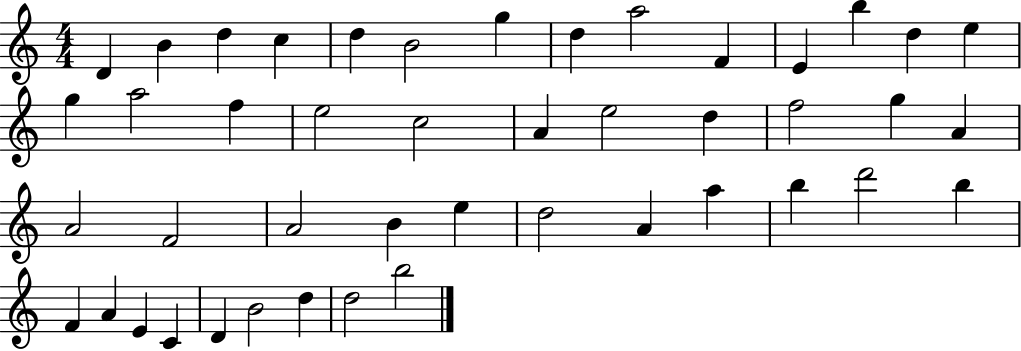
D4/q B4/q D5/q C5/q D5/q B4/h G5/q D5/q A5/h F4/q E4/q B5/q D5/q E5/q G5/q A5/h F5/q E5/h C5/h A4/q E5/h D5/q F5/h G5/q A4/q A4/h F4/h A4/h B4/q E5/q D5/h A4/q A5/q B5/q D6/h B5/q F4/q A4/q E4/q C4/q D4/q B4/h D5/q D5/h B5/h